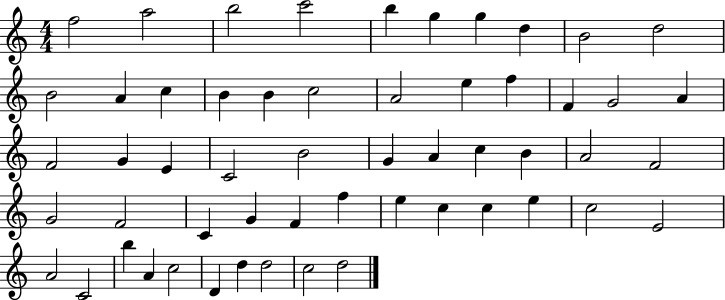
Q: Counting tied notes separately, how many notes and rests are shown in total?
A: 55